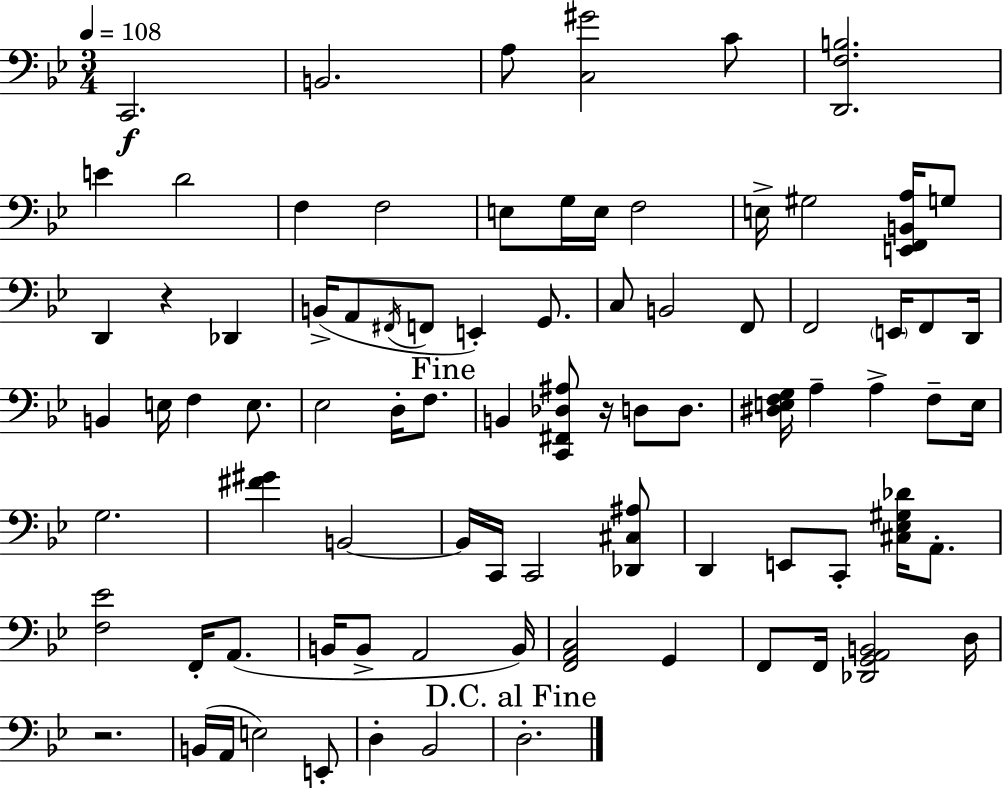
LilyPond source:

{
  \clef bass
  \numericTimeSignature
  \time 3/4
  \key bes \major
  \tempo 4 = 108
  c,2.\f | b,2. | a8 <c gis'>2 c'8 | <d, f b>2. | \break e'4 d'2 | f4 f2 | e8 g16 e16 f2 | e16-> gis2 <e, f, b, a>16 g8 | \break d,4 r4 des,4 | b,16->( a,8 \acciaccatura { fis,16 } f,8 e,4-.) g,8. | c8 b,2 f,8 | f,2 \parenthesize e,16 f,8 d,16 | \break b,4 e16 f4 e8. | ees2 d16-. f8. | \once \override Score.RehearsalMark.break-visibility = #begin-of-line-invisible \once \override Score.RehearsalMark.self-alignment-X = #RIGHT \mark "Fine" b,4 <c, fis, des ais>8 r16 d8 d8. | <dis e f g>16 a4-- a4-> f8-- e16 | \break g2. | <fis' gis'>4 b,2~ | b,16 c,16 c,2 <des, cis ais>8 | d,4 e,8 c,8-. <cis ees gis des'>16 a,8.-. | \break <f ees'>2 f,16-. a,8.( | b,16 b,8-> a,2 b,16) | <f, a, c>2 g,4 | f,8 f,16 <des, g, a, b,>2 d16 | \break r2. | b,16( a,16 e2) e,8-. | d4-. bes,2 | d2.-. | \break \once \override Score.RehearsalMark.break-visibility = #begin-of-line-invisible \once \override Score.RehearsalMark.self-alignment-X = #RIGHT \mark "D.C. al Fine" \bar "|."
}